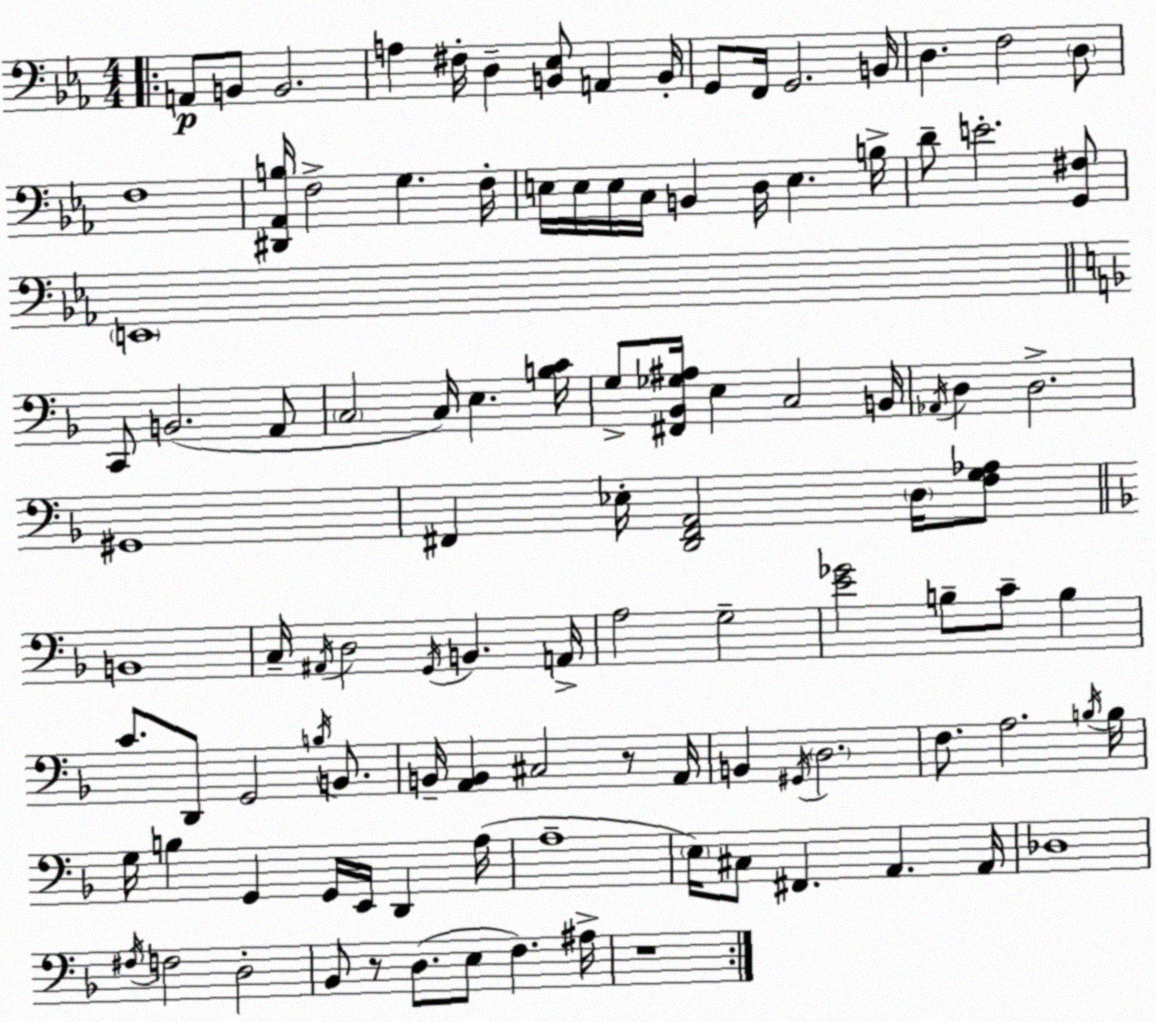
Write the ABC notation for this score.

X:1
T:
M:4/4
L:1/8
K:Eb clef=bass
|: !p!=A,, =B,, =B,,6 | =A,2 .^F,/2 !tenuto!D,2 [=B,,E,] =A,,2 .=B,,/2 | G,, F,,/2 G,,6 =B,,/2 | D,3 F,4 D, |
F,8 | [^D,,A,,=B,]/2 !accent!F,4 G,3 .F,/2 | =E,/2 =E,/2 =E,/2 C,/2 =B,,2 D,/2 =E,3 !accent!=B,/2 | !tenuto!D .=E6 [G,,^F,] |
=E,,8 ||
K:F clef=bass
C,, (=B,,6 A,, | C,4 C,/2) E,3 [=B,C]/2 | !accent!G, [^F,,B,,_G,^A,]/2 E,2 C,4 =B,,/2 | {/_A,,/2} D,2 !accent!D,6 |
^G,,8 | ^F,,2 ._E,/2 [D,,^F,,A,,]4 D,/2 [=F,G,_A,] ||
K:F clef=bass
=B,,8 | !tenuto!C,/2 {/^A,,/2} D,4 {/G,,/2} =B,,3 !accent!=A,,/2 | A,4 !tenuto!G,4 | [E_G]4 !tenuto!=B, !tenuto!C =B,2 |
C3/2 D,, G,,4 {/=B,/2} =B,,3/2 | !tenuto!=B,,/2 [A,,=B,,]2 ^C,4 z A,,/2 | =B,,2 {/^G,,/2} D,6 | F,3/2 A,6 {/=B,/2} =B,/2 |
G,/2 =B,2 G,,2 G,,/2 E,,/2 D,,2 (A,/2 | !tenuto!A,8 | E,/2) ^C, ^F,,3 A,,3 A,,/2 | _D,8 |
{/^F,/2} =F,4 .D,4 | B,, z (D,3/2 E, F,3) !accent!^A,/2 | z8 :|